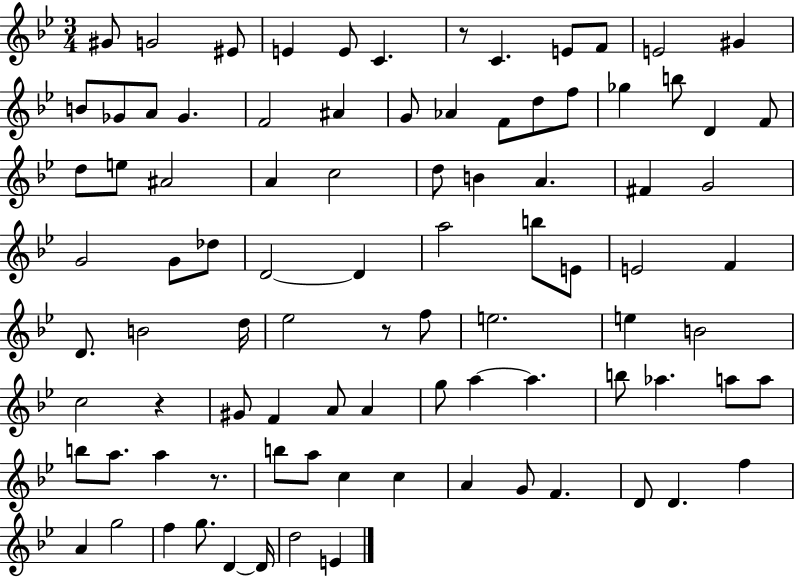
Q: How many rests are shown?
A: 4